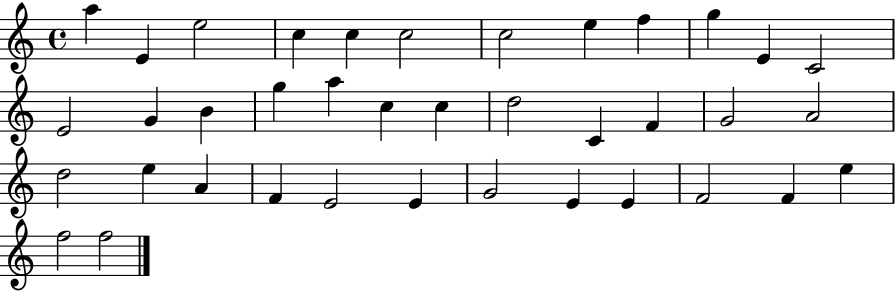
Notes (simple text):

A5/q E4/q E5/h C5/q C5/q C5/h C5/h E5/q F5/q G5/q E4/q C4/h E4/h G4/q B4/q G5/q A5/q C5/q C5/q D5/h C4/q F4/q G4/h A4/h D5/h E5/q A4/q F4/q E4/h E4/q G4/h E4/q E4/q F4/h F4/q E5/q F5/h F5/h